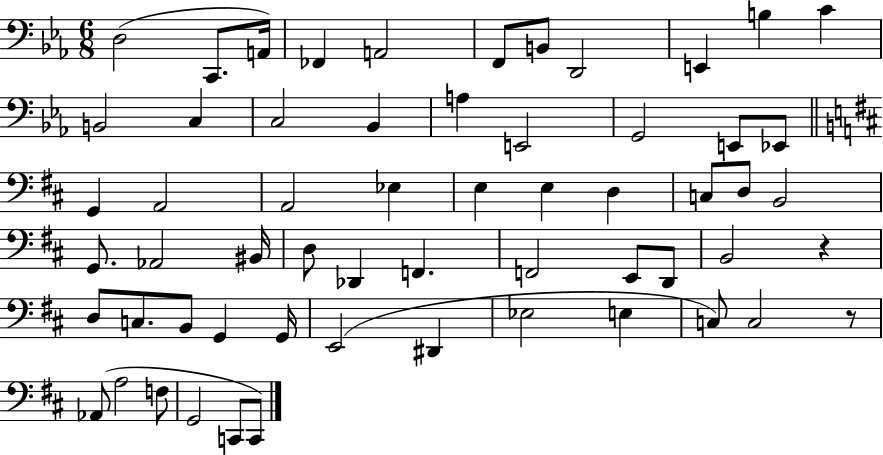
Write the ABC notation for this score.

X:1
T:
M:6/8
L:1/8
K:Eb clef=bass
(D,4 C,,3/2 =A,,/2) | _F,,2 =A,,4 | F,, =B,, D,,4 | =E,,2 =B,2 C2 |
=B,,4 C,2 | C,4 B,,2 | =A,2 =E,,4 | G,,4 =E,, _E,, ||
K:D clef=bass
G,,2 A,,4 | A,,4 _E,2 | E,2 E,2 D,2 | =C, D, B,,4 |
G,,3/2 _A,,4 ^B,,/2 | D, _D,,2 =F,,3 | =F,,4 E,, D,, | B,,4 z2 |
D, =C,3/2 B,, G,,2 G,,/2 | (E,,4 ^D,,2 | _E,4 =E,2 | =C,) =C,4 z |
(_A,, =A,4 =F, | G,,4 =C,, =C,,) |]